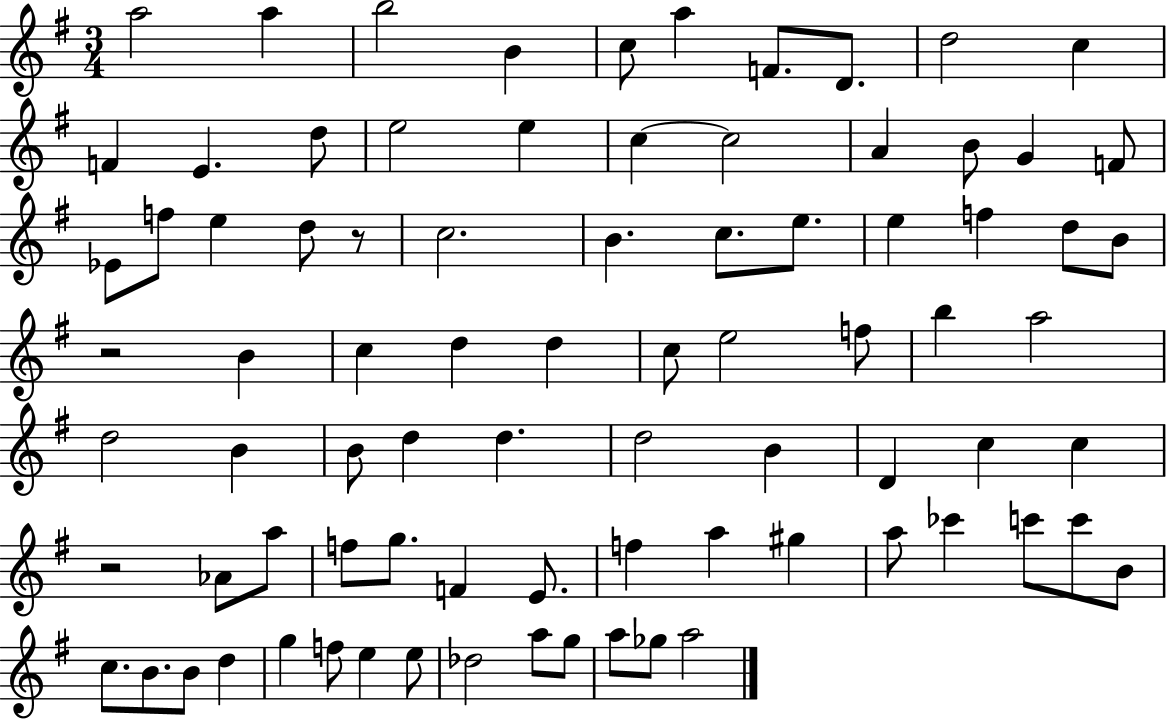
X:1
T:
M:3/4
L:1/8
K:G
a4 a2 | b4 B2 | c a2 =F3/2 D3/2 | d4 c2 |
=F2 E3 d | e4 e2 | c2- c4 | A2 B G2 =F |
_E =f =e2 d z | c6 | B3 c3/2 e3/2 | e2 =f2 d B |
z4 B2 | c2 d2 d2 | c e4 =f | b2 a4 |
d4 B2 | B d2 d3 | d4 B2 | D2 c2 c2 |
z4 _A =a | =f g3/2 =F2 E3/2 | =f2 a2 ^g2 | a _c'2 =c' =c' B |
c3/2 B3/2 B d2 | g2 =f e2 e | _d4 a g | a _g a4 |]